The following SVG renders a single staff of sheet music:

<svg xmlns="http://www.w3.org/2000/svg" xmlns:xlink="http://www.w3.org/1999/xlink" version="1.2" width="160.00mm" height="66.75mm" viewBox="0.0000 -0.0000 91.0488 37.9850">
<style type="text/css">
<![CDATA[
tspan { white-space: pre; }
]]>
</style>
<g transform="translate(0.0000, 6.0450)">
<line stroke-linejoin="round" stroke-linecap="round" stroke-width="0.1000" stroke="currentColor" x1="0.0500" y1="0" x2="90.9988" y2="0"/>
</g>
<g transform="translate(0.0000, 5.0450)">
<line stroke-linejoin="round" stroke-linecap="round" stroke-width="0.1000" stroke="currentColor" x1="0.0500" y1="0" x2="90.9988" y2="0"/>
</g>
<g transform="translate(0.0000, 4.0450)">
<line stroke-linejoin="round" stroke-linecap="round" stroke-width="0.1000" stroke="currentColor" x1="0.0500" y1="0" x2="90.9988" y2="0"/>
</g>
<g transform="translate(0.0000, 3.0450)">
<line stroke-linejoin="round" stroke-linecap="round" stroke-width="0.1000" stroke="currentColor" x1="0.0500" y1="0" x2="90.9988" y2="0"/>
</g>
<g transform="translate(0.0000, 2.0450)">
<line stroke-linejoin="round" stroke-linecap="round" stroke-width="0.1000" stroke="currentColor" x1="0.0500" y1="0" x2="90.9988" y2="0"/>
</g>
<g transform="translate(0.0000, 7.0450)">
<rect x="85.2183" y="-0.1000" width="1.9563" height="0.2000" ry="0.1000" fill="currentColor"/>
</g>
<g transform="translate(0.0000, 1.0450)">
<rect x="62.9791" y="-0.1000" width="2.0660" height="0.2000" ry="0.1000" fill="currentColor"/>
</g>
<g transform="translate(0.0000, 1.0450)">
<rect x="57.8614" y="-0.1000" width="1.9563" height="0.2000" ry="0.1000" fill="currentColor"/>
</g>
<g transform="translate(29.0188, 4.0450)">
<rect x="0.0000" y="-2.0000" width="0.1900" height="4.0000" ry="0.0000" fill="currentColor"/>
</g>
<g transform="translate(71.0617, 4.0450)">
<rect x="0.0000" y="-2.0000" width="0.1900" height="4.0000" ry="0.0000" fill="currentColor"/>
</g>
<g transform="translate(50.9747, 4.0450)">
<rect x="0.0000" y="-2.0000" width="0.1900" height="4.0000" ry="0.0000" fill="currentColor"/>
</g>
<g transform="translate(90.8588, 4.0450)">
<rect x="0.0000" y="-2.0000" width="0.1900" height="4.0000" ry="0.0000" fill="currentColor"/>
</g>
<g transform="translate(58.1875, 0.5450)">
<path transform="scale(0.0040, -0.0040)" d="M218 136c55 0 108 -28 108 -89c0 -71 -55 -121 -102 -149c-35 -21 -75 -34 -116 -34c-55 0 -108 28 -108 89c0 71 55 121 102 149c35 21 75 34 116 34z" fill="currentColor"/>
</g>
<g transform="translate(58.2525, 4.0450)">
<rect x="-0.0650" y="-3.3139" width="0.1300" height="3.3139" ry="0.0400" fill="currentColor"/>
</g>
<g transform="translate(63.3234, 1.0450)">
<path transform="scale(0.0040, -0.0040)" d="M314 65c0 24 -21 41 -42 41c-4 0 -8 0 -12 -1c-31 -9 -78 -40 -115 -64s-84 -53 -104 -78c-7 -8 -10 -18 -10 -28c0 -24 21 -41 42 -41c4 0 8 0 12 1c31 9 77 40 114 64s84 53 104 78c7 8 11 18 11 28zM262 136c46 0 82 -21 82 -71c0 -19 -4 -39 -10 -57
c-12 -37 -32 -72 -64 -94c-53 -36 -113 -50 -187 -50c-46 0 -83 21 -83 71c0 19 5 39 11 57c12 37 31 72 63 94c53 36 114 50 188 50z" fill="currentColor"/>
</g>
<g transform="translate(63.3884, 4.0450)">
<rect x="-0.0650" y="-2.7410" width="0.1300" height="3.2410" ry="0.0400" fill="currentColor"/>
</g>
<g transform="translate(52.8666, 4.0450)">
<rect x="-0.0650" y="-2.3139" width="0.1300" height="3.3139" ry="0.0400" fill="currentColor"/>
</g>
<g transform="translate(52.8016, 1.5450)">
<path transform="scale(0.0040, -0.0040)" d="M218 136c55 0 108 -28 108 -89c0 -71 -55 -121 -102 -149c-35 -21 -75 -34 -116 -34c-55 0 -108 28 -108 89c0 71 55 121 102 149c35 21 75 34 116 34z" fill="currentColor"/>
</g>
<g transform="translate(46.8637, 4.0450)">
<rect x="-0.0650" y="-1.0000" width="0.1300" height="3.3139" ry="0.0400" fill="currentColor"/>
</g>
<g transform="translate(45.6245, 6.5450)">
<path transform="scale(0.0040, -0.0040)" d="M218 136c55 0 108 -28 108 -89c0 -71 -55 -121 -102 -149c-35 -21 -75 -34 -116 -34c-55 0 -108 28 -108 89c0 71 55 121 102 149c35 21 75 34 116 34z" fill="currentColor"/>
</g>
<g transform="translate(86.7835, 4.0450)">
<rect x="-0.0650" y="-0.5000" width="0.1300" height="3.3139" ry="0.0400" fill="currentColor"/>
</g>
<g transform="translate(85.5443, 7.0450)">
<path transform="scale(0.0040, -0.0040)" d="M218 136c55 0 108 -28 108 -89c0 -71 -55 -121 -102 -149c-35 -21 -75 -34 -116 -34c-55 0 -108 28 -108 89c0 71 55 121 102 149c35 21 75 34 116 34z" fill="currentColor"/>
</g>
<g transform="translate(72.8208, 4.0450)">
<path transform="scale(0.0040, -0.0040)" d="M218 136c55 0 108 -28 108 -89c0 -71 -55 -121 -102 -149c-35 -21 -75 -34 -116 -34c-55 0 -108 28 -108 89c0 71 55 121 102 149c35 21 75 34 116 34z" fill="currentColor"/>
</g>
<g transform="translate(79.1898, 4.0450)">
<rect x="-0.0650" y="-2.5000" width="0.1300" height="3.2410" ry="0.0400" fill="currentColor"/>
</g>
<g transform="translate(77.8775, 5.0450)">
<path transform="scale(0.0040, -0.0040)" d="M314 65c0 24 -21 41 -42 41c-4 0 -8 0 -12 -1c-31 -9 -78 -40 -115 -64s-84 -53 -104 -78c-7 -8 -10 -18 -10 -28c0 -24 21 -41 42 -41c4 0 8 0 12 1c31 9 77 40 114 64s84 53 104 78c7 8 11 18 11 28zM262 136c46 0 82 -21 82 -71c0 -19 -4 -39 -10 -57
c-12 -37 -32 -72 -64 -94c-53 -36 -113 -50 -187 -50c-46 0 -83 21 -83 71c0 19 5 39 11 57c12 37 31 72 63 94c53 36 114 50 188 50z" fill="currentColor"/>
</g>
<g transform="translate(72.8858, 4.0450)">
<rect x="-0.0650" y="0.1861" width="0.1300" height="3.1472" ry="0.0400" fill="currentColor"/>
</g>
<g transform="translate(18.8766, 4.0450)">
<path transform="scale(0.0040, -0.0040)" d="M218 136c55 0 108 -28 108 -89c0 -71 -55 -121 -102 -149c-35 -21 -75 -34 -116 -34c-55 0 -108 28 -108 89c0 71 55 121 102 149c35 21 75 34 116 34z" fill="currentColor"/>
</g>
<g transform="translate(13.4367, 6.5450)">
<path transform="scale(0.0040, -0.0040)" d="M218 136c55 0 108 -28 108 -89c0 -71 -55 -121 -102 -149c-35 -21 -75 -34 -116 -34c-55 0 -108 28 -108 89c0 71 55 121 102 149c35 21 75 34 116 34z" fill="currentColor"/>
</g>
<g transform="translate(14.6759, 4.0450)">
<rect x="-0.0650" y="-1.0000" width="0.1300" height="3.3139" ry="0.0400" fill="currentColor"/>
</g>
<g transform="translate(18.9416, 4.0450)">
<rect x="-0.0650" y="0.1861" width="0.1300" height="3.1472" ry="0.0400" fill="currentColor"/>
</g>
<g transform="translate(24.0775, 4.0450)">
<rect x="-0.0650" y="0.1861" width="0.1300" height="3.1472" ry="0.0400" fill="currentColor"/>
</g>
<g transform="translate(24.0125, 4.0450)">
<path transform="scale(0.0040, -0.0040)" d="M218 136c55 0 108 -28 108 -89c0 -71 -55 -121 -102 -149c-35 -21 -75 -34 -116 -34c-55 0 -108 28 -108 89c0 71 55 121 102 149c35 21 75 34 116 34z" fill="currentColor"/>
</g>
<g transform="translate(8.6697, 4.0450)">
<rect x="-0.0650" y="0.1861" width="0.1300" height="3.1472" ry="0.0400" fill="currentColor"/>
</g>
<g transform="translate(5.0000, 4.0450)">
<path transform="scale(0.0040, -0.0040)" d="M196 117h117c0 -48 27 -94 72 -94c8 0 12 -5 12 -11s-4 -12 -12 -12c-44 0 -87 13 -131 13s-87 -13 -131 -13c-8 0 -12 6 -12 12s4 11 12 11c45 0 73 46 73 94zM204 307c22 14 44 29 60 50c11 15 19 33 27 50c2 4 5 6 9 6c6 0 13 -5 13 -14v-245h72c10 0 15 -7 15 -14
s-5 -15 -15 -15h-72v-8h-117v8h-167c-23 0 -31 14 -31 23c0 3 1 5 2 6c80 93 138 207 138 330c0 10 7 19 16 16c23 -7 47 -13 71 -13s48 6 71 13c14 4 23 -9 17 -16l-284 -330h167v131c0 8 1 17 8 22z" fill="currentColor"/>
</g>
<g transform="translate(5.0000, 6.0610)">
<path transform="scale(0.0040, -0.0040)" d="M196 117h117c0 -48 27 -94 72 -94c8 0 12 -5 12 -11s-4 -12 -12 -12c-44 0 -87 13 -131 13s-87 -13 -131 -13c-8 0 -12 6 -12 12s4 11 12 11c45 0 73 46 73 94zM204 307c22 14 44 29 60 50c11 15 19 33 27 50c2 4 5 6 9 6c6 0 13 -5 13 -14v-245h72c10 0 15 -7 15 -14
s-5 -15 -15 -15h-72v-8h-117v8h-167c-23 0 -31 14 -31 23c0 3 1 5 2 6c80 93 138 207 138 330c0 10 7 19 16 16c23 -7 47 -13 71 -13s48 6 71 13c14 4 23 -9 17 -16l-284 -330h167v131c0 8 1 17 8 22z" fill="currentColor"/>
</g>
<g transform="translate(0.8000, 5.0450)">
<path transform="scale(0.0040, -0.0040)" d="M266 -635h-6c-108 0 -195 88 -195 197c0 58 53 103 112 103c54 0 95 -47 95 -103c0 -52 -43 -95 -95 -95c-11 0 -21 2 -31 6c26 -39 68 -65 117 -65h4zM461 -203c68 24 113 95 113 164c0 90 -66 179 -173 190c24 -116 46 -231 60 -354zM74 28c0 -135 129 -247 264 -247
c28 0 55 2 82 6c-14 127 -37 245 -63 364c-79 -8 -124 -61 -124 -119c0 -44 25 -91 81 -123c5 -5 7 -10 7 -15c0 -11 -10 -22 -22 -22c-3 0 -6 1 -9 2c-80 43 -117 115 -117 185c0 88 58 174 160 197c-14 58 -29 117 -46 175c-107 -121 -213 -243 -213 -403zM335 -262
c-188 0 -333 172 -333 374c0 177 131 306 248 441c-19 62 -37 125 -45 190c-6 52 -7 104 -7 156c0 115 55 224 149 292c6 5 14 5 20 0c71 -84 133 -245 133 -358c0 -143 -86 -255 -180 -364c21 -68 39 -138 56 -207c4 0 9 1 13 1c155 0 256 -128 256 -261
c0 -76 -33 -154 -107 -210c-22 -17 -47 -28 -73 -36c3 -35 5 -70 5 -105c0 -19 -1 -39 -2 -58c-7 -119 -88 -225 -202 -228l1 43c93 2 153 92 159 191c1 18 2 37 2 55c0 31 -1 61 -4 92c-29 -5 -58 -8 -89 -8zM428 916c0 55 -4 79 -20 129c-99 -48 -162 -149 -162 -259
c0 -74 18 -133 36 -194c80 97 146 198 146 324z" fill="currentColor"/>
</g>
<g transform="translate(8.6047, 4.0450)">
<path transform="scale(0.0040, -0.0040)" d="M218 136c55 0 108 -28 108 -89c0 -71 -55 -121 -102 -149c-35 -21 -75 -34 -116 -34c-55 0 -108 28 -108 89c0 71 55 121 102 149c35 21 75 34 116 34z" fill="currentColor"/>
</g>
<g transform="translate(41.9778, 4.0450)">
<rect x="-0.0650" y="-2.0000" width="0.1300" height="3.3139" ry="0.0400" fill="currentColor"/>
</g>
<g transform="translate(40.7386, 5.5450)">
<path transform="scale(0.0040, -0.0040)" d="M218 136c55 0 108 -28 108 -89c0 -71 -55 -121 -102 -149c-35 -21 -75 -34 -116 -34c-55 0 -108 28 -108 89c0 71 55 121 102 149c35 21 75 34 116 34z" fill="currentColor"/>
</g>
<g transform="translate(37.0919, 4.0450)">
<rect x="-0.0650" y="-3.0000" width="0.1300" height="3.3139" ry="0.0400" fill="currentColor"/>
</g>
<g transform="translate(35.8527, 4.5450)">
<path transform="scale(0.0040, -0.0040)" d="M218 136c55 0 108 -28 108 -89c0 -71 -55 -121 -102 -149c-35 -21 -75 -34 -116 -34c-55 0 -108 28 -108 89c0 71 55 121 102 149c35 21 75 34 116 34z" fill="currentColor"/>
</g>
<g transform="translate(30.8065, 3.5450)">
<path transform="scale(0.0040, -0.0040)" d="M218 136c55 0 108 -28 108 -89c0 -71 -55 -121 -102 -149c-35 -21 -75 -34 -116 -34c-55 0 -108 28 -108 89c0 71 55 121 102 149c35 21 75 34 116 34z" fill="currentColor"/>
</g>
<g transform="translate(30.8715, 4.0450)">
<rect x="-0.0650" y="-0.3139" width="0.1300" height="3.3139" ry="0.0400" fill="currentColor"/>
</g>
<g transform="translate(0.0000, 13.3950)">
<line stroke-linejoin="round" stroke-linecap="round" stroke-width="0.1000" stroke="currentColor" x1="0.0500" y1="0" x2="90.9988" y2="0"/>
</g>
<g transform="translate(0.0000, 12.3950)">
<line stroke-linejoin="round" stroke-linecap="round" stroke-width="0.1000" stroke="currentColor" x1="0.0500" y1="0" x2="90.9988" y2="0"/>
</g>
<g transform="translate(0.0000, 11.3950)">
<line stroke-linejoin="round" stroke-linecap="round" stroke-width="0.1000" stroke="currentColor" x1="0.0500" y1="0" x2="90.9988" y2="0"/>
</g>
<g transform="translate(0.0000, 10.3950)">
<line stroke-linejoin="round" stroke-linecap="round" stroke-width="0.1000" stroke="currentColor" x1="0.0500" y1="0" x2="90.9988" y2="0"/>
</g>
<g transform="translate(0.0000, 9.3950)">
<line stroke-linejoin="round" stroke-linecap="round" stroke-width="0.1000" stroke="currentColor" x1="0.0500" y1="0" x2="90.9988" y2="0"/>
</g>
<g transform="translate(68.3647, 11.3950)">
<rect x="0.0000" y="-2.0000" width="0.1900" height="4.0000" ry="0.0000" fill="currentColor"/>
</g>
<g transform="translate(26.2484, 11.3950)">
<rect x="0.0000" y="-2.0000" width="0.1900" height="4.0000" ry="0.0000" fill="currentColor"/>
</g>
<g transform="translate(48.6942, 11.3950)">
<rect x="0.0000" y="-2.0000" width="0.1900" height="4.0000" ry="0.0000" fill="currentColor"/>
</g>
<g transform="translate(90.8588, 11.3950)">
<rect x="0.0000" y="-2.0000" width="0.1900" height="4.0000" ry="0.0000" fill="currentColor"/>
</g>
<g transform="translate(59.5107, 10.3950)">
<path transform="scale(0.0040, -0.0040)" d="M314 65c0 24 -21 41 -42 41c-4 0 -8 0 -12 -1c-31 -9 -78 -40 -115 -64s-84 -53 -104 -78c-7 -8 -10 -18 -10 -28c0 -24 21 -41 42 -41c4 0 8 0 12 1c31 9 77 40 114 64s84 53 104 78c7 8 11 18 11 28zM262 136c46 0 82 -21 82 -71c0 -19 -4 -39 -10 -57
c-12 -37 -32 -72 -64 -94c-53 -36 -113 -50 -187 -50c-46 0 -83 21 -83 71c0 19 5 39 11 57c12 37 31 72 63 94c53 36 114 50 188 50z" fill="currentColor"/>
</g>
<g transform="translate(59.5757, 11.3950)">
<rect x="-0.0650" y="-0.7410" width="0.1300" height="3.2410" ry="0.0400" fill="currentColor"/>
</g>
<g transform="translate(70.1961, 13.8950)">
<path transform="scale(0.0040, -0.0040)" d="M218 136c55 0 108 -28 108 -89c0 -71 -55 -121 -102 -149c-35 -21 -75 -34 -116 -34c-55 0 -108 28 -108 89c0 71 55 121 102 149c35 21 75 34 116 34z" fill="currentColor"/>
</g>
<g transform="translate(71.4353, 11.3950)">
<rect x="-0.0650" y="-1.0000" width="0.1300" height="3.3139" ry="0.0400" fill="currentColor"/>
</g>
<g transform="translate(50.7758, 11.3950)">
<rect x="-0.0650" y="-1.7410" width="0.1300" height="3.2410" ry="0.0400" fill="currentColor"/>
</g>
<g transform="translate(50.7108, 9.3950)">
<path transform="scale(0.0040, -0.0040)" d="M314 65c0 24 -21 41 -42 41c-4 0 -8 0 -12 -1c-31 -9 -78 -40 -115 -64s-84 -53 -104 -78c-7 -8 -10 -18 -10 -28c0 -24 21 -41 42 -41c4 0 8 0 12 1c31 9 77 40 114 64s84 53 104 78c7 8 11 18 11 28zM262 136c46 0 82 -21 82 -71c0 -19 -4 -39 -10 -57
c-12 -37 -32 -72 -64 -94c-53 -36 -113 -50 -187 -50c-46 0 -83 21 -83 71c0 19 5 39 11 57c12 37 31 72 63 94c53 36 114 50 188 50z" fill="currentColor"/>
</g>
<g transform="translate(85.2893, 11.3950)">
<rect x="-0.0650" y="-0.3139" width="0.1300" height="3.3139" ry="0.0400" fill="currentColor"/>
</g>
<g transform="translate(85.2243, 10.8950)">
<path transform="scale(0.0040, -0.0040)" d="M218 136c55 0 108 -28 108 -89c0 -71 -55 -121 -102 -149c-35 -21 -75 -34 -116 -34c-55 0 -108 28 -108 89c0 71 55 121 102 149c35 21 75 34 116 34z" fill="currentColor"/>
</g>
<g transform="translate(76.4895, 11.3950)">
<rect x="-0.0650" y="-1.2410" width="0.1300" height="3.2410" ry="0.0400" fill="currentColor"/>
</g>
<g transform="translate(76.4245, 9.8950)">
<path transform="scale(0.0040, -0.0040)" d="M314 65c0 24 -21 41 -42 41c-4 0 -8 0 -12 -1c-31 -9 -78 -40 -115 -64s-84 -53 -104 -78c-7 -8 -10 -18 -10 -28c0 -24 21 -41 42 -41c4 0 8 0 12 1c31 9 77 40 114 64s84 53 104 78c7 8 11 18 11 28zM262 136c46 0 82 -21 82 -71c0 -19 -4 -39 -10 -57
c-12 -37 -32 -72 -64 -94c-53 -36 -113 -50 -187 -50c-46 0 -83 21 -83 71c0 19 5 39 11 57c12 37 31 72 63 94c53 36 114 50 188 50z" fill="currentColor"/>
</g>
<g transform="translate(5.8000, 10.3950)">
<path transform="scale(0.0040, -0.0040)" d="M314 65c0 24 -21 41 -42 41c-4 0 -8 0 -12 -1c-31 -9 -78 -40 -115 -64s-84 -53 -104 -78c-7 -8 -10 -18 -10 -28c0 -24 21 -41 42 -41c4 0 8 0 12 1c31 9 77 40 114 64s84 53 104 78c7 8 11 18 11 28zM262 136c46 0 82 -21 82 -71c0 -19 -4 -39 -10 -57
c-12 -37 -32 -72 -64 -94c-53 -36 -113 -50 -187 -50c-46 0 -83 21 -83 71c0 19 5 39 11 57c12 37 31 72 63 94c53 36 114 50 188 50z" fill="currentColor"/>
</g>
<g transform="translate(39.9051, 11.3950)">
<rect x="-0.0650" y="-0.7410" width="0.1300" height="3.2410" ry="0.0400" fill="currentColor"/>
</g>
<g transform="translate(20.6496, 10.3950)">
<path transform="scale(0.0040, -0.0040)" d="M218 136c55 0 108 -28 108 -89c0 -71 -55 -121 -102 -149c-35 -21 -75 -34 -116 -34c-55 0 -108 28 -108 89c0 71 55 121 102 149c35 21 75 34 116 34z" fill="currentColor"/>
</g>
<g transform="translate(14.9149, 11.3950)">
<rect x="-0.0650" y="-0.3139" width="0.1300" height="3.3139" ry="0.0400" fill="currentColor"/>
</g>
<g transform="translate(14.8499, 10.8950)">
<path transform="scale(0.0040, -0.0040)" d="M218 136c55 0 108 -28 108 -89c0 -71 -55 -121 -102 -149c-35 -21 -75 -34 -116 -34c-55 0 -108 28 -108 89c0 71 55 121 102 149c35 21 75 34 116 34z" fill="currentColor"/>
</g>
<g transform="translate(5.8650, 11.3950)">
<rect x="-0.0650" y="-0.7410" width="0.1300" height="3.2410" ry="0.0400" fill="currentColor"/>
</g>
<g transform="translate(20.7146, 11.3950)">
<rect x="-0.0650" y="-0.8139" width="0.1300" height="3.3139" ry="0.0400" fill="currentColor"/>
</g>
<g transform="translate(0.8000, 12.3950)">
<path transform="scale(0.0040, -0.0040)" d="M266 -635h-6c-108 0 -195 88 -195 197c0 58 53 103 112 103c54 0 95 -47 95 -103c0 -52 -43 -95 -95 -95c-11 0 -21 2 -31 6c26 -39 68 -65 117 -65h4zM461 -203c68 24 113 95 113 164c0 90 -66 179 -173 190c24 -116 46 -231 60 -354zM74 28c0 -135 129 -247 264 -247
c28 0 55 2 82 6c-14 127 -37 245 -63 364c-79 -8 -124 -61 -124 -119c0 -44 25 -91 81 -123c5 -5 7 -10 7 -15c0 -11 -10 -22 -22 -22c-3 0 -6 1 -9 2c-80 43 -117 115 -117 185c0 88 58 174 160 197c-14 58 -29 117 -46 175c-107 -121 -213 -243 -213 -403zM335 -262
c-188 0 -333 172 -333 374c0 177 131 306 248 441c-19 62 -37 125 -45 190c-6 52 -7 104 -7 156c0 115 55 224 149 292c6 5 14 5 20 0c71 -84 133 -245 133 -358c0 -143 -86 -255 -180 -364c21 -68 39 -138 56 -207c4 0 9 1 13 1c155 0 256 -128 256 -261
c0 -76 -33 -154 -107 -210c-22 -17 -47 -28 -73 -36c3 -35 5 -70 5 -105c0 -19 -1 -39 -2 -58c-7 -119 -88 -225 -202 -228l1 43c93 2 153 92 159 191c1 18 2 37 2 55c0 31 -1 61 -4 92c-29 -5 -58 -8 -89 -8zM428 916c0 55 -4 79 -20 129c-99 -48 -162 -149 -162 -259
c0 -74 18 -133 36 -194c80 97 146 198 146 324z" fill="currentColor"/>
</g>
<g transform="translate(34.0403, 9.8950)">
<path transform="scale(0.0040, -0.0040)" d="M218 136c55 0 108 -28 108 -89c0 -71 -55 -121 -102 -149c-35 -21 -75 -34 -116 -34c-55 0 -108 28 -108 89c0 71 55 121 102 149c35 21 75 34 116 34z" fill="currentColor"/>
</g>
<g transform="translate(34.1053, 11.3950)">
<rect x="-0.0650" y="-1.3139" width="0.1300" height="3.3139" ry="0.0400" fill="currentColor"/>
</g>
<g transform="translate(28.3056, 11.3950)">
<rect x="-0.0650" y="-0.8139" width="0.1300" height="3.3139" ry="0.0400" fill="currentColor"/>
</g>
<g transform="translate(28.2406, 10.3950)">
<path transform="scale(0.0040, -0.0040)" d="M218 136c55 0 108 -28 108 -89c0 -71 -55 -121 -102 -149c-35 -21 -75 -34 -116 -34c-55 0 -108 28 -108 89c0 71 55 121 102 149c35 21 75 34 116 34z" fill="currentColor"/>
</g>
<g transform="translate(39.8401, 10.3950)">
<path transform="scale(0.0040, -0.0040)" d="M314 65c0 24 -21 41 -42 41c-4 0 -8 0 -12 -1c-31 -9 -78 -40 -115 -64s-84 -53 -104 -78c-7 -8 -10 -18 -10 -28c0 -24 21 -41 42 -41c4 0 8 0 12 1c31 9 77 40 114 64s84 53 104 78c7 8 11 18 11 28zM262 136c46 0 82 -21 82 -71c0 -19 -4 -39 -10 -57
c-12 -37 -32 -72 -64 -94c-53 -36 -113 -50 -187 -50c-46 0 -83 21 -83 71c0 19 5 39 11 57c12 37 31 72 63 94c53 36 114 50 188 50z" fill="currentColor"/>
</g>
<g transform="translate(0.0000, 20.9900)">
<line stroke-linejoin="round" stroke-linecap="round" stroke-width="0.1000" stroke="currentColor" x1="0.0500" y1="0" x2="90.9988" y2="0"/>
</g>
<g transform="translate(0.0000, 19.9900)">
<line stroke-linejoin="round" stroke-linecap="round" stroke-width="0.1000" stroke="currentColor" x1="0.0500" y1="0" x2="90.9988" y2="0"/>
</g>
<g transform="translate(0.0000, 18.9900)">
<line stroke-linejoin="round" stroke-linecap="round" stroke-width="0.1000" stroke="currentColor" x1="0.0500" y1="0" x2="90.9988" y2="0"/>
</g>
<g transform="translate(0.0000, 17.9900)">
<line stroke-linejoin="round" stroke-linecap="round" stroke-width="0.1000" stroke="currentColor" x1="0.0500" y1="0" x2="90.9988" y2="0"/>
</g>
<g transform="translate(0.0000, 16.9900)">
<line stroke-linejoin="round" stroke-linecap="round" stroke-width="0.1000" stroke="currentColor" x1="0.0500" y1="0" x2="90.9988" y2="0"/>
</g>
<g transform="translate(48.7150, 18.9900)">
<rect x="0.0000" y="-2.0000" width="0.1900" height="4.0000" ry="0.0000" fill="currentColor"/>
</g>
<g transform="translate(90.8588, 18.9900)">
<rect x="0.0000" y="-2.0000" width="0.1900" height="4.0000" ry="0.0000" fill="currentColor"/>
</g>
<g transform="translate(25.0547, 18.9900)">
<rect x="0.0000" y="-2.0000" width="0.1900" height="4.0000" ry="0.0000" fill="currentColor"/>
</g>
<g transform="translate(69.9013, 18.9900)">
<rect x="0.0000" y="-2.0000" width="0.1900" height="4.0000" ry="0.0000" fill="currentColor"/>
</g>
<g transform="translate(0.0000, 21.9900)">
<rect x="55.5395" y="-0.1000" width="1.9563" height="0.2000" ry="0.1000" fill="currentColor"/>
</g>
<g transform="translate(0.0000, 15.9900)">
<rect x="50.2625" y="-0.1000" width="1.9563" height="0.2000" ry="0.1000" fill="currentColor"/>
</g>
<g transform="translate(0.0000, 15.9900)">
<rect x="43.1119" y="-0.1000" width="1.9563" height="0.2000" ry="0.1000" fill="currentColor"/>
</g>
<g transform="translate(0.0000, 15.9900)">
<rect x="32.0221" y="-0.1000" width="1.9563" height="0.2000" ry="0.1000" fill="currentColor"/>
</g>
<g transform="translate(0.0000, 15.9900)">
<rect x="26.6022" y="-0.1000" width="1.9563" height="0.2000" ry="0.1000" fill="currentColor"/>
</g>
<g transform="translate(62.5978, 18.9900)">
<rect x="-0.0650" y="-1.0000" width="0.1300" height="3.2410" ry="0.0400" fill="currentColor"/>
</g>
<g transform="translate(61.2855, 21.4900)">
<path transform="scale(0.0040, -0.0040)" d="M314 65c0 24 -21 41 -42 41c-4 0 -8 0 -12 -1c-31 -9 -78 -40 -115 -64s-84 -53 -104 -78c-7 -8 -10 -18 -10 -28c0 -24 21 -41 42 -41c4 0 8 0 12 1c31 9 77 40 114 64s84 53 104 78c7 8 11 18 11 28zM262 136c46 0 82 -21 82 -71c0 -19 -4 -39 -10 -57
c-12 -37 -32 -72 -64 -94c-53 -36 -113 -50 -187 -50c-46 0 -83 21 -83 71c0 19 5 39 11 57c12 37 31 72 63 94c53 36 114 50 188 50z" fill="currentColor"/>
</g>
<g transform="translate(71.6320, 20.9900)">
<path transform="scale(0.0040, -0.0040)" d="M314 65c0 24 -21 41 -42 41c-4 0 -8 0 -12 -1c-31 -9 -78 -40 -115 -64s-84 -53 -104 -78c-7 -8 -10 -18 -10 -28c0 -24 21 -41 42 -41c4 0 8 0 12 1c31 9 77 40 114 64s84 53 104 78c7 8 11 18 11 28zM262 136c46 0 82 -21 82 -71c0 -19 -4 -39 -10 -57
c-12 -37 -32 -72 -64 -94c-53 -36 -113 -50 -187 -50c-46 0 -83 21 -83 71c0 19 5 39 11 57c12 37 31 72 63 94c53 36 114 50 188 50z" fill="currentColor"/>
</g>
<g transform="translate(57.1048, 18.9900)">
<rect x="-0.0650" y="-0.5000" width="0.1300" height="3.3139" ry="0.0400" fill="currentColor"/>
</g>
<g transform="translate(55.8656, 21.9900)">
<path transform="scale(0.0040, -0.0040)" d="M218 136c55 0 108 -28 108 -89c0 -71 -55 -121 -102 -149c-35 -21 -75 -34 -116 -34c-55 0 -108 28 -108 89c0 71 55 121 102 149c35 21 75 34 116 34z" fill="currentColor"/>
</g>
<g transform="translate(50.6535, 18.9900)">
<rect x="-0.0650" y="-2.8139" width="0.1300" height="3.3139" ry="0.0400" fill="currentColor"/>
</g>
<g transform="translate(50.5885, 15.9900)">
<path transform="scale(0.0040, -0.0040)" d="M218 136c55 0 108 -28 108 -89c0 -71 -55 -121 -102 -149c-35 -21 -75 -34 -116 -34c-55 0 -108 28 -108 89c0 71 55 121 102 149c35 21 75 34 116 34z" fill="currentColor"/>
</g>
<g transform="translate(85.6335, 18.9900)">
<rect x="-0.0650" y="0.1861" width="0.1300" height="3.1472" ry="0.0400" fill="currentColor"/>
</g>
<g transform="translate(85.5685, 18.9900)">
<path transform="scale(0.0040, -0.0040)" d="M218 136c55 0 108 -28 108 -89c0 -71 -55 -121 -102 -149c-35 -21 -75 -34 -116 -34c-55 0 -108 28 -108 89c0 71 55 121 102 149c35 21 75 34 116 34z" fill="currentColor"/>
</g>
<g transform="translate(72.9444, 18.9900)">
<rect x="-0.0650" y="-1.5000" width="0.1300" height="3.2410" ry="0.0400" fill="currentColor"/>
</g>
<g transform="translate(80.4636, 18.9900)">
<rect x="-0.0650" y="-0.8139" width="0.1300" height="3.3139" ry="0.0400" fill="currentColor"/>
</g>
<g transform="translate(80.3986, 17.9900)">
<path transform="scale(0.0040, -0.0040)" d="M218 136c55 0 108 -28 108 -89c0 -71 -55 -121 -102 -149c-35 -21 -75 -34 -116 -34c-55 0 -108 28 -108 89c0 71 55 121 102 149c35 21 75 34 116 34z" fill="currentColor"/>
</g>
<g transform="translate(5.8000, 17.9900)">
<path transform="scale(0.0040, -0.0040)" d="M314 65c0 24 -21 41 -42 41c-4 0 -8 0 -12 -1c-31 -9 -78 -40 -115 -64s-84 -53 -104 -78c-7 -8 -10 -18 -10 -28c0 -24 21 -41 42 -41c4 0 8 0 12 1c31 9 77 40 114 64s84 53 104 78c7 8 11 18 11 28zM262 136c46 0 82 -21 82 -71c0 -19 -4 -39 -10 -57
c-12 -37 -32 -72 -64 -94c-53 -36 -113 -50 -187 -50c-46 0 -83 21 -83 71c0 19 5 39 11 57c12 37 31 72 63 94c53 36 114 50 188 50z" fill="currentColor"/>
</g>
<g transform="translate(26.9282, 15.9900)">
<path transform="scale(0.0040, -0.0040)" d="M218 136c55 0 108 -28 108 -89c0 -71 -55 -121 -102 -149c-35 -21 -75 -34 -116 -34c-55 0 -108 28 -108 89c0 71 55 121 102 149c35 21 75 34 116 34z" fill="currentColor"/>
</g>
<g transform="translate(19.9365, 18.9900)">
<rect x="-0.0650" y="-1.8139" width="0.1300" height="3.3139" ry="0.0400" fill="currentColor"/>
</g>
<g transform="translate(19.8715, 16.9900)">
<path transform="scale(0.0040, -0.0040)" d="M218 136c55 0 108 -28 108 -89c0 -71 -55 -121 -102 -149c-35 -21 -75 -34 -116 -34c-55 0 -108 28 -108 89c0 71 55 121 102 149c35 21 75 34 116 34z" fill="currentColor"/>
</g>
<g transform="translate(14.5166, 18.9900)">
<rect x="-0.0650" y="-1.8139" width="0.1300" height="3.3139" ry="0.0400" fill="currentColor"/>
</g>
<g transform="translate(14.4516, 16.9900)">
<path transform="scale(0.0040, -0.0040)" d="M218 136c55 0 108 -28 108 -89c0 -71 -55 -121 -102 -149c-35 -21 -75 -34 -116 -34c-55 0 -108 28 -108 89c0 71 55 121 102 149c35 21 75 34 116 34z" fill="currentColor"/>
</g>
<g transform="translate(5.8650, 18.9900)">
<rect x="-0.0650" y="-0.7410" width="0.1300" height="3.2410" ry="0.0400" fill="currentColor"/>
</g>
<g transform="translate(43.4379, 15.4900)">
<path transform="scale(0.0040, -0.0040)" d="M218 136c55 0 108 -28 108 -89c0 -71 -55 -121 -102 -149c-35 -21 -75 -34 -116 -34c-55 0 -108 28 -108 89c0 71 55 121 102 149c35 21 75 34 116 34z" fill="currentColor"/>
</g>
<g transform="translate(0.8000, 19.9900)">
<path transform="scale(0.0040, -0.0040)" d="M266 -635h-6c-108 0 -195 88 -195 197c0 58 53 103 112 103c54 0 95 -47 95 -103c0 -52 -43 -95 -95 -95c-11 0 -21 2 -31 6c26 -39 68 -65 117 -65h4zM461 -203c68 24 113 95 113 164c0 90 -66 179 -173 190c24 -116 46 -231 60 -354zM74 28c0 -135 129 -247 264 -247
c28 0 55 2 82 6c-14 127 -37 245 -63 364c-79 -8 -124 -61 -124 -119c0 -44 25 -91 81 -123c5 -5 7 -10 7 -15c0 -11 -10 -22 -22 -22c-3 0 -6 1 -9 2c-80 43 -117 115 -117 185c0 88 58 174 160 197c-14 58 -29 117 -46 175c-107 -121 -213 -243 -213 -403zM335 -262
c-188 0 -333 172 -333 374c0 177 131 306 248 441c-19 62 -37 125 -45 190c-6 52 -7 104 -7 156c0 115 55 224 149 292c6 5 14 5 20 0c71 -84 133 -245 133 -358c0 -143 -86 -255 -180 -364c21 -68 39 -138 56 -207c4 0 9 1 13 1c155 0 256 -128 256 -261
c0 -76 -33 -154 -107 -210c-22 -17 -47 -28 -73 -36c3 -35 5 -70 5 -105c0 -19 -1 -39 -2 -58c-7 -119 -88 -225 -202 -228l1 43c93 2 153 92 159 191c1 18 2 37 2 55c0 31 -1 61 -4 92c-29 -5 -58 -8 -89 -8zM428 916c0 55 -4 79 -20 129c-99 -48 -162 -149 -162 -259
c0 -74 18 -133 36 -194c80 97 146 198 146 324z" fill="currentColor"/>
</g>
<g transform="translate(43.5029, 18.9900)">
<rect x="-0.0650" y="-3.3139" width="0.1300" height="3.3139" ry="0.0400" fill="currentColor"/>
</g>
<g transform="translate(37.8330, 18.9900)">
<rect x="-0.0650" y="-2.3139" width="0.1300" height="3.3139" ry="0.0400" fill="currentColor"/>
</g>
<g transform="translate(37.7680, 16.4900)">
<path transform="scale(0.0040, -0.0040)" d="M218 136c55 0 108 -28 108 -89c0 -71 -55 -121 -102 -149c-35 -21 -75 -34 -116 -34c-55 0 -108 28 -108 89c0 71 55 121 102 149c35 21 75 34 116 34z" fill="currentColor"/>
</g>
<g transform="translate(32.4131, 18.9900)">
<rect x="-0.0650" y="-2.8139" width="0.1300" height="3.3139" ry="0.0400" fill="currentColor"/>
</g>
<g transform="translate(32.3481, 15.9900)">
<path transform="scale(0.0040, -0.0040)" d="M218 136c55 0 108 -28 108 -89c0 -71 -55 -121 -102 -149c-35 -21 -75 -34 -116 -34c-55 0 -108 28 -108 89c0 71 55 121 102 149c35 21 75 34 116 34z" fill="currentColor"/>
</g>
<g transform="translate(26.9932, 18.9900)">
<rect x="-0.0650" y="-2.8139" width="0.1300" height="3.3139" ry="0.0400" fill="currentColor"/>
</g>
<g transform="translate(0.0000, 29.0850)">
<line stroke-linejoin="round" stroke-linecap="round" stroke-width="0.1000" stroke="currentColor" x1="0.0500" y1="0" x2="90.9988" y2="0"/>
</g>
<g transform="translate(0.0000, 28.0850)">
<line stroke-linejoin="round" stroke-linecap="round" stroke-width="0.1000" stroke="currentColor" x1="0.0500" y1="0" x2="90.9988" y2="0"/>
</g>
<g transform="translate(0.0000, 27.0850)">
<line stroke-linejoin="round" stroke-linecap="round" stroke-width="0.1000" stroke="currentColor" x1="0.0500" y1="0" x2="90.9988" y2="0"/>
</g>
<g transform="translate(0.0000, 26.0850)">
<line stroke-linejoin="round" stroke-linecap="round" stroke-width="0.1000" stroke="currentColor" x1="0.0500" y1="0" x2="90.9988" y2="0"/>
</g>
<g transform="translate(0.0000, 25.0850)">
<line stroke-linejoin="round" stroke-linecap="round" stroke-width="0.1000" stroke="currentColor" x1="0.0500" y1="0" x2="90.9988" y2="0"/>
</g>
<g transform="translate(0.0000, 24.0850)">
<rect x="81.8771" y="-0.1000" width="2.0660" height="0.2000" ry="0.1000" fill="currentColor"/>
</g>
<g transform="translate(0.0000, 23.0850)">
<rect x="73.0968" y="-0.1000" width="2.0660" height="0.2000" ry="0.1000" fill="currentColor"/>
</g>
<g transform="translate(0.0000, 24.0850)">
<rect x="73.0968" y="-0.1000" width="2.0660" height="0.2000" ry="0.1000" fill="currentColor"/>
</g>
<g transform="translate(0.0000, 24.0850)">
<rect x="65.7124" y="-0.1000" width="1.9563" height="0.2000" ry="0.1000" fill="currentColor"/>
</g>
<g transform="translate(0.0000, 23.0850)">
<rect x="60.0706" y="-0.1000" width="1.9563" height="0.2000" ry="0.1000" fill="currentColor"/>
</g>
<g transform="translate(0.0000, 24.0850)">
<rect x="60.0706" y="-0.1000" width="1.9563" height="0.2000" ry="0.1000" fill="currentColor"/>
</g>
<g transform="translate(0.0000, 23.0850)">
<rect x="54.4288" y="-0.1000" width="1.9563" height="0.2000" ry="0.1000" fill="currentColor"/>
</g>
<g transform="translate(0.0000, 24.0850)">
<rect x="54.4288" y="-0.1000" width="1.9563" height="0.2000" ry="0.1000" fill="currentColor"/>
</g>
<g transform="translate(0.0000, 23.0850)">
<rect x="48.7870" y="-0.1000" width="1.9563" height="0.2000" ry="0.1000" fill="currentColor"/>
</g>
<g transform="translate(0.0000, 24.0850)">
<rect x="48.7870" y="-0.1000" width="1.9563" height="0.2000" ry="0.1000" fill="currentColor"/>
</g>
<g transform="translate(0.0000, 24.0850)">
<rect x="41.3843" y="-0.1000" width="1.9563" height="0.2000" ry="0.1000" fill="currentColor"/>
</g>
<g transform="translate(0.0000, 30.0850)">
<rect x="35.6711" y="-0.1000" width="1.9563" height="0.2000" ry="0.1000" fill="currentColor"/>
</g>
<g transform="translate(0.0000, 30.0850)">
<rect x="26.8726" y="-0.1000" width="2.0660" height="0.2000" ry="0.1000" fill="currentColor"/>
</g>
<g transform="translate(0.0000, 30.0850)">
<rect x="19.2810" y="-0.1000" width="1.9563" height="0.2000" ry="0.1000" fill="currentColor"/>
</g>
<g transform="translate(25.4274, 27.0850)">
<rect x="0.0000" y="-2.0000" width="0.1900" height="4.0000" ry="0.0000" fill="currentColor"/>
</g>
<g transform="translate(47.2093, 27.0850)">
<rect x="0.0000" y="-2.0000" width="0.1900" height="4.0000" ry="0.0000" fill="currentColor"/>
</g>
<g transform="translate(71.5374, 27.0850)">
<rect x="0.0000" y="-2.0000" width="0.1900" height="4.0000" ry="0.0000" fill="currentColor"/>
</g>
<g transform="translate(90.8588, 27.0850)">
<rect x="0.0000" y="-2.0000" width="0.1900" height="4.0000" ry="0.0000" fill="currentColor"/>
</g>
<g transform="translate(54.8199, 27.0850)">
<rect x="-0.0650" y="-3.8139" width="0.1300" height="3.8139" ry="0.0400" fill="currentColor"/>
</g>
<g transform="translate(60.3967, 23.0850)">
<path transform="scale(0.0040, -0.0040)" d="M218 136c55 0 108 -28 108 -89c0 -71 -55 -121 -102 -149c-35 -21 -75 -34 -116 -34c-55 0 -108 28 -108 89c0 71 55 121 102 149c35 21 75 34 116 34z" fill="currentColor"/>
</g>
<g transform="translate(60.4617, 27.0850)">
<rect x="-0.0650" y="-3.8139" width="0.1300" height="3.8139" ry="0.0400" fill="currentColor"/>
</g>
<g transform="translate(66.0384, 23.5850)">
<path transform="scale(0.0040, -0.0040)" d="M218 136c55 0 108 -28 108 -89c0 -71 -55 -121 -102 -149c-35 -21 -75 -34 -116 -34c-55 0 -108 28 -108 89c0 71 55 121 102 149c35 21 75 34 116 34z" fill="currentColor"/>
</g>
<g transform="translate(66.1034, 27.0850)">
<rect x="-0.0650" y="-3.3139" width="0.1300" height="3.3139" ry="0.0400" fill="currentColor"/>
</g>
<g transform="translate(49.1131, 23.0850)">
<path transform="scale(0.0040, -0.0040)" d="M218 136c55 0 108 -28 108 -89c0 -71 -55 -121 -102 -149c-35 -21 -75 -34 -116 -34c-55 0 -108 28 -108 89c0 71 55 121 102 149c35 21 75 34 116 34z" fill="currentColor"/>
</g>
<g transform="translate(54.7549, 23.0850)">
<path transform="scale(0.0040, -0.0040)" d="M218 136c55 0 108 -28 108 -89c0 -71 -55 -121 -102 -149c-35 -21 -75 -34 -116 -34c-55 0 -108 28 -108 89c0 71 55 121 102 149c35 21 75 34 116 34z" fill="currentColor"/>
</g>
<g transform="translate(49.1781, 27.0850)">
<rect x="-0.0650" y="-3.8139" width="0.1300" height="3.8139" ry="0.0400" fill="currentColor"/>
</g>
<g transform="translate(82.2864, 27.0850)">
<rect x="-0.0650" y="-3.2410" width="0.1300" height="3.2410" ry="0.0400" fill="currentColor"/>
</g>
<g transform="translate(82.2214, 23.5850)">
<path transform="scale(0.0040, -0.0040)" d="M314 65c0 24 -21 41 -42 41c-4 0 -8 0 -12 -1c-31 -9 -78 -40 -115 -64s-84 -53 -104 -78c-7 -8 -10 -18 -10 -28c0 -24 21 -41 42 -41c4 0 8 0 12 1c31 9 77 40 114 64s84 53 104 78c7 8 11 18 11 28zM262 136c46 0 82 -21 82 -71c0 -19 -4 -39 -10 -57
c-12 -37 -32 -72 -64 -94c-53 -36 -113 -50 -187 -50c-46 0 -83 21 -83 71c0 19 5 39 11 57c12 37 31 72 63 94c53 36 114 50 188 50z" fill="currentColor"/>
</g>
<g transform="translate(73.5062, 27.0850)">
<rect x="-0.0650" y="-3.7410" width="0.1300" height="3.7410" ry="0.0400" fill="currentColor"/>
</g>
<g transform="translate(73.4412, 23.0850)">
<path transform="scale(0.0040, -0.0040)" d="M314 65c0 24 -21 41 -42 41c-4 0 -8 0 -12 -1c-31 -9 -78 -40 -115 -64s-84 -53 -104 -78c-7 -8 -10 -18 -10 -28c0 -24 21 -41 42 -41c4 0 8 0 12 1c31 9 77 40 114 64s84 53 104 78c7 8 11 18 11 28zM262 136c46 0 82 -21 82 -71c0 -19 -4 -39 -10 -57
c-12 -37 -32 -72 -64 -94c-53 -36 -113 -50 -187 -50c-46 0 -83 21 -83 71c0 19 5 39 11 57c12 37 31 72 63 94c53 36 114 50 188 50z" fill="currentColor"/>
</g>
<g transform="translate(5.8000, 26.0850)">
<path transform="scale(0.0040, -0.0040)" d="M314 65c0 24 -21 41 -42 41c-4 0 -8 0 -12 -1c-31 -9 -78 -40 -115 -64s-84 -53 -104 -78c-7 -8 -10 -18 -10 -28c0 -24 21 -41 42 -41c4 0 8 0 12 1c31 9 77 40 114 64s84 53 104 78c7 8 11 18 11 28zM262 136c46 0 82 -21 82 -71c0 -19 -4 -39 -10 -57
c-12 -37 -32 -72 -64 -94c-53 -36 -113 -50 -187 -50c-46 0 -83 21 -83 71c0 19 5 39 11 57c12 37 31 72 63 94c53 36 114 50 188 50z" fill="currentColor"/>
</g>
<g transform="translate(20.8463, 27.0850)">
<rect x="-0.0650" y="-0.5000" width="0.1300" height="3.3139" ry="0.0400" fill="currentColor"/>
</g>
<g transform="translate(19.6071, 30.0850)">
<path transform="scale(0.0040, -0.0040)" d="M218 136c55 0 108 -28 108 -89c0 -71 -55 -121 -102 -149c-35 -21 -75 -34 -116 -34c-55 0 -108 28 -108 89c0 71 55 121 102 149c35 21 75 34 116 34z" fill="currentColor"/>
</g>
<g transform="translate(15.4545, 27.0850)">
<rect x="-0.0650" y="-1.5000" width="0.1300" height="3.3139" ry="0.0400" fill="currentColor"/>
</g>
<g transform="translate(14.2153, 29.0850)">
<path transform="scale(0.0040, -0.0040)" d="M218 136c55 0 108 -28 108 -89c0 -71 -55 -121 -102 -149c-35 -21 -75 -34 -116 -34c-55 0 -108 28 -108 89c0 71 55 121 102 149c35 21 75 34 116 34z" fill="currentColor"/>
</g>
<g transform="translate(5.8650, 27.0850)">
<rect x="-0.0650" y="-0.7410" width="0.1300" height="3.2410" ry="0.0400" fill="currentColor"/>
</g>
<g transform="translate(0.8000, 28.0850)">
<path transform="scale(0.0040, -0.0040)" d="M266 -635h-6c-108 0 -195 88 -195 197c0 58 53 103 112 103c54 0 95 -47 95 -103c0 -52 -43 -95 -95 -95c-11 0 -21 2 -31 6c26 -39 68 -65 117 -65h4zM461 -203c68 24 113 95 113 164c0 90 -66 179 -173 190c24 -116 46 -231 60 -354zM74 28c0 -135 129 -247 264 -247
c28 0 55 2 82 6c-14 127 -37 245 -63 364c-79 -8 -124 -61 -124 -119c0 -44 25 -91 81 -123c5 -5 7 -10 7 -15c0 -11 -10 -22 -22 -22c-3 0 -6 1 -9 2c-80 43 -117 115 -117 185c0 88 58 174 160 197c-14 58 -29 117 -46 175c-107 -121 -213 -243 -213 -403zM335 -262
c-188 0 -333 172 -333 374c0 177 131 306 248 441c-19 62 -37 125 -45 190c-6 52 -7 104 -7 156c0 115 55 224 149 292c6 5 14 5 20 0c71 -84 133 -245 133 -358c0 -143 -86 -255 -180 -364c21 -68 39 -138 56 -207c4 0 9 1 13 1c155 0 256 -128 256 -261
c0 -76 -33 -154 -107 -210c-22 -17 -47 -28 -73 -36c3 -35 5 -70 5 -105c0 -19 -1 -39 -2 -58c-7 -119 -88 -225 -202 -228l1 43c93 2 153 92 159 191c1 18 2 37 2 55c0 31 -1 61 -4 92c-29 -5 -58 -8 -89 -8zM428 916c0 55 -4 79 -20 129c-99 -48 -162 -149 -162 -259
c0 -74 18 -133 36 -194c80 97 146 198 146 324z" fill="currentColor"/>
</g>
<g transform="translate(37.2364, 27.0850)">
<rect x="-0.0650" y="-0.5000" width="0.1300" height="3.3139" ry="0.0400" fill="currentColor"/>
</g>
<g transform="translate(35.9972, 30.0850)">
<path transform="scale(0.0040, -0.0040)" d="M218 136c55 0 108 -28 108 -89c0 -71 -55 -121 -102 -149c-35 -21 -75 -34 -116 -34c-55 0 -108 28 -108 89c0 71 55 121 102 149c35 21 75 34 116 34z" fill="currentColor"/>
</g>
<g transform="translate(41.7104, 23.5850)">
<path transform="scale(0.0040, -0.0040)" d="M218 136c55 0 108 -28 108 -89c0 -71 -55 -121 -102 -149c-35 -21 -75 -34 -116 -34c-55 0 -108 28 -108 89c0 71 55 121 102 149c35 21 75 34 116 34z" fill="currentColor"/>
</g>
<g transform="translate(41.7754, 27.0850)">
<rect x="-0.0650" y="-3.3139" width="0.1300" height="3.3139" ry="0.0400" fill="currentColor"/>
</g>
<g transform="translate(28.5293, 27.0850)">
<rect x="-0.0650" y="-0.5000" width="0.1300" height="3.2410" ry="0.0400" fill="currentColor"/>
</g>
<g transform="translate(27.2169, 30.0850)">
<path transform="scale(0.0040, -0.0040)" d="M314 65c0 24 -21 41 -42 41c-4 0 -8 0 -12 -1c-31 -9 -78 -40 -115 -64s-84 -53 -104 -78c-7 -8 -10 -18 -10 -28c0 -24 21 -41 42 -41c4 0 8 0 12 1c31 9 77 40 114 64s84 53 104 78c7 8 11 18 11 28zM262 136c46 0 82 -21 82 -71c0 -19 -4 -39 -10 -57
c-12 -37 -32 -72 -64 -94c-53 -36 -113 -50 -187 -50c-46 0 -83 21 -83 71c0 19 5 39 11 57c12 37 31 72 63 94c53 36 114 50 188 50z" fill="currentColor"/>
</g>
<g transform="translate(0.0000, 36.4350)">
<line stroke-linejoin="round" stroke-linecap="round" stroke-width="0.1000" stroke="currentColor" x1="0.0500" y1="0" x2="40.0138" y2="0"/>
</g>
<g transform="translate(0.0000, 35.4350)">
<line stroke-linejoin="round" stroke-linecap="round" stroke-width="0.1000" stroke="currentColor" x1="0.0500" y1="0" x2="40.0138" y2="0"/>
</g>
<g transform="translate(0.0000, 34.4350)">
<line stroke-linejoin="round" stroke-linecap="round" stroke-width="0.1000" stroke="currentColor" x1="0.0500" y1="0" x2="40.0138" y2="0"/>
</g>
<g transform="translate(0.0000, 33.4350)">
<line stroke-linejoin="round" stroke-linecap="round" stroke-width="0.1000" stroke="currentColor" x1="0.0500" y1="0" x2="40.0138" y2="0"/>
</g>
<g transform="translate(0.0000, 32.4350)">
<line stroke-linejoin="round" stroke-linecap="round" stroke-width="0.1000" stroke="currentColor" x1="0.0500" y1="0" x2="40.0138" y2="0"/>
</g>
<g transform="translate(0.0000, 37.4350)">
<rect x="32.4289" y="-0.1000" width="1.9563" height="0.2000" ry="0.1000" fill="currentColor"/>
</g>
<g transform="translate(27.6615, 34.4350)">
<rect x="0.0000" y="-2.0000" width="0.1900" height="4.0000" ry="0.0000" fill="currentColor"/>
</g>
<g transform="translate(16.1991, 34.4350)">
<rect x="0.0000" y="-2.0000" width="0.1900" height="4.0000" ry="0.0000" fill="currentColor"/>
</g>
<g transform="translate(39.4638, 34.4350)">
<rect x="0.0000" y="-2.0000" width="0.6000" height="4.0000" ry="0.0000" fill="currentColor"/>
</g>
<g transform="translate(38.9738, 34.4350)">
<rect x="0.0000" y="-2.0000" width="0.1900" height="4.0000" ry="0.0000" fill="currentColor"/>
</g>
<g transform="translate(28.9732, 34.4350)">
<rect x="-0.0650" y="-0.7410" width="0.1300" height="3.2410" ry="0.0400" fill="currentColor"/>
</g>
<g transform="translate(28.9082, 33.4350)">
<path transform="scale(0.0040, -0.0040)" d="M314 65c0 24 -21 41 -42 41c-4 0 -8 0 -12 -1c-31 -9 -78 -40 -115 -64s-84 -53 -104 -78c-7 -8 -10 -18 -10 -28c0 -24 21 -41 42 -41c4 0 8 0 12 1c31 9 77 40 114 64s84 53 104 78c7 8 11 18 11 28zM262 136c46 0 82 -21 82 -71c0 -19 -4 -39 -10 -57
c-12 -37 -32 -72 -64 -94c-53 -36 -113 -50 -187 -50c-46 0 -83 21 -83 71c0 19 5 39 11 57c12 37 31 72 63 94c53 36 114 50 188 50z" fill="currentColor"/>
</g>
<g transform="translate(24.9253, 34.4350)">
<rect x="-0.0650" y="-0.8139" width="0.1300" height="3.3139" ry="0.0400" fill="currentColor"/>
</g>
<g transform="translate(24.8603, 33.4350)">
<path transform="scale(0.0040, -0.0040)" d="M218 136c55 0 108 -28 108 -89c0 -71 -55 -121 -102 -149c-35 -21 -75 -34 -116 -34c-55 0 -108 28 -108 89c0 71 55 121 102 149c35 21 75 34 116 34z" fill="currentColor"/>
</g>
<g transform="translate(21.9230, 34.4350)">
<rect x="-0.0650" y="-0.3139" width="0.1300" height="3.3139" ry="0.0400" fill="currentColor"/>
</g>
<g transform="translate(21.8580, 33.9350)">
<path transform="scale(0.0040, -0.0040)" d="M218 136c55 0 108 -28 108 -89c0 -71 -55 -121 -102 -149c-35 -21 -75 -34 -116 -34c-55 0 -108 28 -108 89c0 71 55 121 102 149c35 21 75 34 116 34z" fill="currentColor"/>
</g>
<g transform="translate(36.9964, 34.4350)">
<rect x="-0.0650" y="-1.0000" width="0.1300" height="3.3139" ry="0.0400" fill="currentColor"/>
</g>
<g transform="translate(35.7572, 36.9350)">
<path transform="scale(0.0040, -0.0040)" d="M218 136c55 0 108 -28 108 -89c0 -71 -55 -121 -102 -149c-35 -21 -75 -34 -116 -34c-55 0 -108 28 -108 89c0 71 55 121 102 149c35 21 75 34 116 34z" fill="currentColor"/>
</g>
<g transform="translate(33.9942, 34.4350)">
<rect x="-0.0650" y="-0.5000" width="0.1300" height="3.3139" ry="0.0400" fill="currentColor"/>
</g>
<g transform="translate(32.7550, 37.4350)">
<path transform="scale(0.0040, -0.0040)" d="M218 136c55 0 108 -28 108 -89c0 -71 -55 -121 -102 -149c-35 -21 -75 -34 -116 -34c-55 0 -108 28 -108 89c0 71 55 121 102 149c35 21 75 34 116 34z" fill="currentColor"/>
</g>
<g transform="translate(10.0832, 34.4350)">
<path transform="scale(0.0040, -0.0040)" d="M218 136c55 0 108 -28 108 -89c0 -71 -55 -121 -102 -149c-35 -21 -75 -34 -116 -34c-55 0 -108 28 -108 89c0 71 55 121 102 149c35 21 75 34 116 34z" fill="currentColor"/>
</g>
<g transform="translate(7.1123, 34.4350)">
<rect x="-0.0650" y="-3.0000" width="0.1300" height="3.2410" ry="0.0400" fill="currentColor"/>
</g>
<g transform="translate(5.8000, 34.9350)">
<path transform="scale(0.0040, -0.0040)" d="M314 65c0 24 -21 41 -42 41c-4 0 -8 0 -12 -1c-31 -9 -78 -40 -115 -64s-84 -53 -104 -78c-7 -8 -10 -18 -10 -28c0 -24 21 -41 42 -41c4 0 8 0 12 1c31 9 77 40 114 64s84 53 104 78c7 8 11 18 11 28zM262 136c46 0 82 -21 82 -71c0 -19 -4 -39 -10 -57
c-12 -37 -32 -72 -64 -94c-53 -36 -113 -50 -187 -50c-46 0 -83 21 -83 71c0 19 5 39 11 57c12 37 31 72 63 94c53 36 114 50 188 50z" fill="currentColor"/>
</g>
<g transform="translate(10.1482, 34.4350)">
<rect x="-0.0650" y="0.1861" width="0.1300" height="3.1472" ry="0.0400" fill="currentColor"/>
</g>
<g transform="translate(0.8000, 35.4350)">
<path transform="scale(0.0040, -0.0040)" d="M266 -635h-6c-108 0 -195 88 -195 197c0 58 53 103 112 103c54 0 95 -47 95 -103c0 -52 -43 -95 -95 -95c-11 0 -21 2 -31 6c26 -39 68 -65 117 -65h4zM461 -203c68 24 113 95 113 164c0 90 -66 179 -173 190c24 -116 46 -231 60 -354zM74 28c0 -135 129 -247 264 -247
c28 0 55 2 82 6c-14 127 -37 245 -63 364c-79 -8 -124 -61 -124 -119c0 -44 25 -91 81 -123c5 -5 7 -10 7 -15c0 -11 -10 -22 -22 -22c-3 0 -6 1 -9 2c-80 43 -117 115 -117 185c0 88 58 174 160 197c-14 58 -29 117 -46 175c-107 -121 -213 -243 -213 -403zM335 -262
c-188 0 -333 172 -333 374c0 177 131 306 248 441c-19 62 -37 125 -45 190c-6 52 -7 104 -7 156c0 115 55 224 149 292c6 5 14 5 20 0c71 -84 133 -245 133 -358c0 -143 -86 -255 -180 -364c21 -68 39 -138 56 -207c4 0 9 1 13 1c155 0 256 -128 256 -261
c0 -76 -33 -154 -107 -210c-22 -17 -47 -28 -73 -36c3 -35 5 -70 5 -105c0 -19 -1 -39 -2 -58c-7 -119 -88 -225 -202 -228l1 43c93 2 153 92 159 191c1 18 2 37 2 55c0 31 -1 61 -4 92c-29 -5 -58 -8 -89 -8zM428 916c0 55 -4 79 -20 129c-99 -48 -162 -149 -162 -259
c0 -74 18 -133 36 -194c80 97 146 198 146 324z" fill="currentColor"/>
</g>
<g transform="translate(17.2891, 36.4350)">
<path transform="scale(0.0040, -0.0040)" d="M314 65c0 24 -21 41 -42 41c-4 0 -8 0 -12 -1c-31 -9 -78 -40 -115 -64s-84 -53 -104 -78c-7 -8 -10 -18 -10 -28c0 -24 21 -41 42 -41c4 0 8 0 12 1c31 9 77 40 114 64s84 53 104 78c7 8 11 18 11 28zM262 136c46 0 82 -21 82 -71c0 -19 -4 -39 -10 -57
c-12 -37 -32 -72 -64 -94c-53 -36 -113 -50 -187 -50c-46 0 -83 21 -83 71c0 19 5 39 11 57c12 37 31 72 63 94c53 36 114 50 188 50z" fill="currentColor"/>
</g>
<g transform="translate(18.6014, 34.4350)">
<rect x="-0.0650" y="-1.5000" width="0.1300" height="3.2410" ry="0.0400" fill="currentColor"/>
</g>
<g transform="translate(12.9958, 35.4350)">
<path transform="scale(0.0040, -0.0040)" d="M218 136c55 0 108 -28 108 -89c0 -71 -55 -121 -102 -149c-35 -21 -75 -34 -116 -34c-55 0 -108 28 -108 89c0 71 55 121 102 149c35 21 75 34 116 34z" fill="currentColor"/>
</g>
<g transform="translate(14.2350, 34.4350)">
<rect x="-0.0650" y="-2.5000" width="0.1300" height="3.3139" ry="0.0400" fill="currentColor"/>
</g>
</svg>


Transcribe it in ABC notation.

X:1
T:
M:4/4
L:1/8
K:C
B2 D2 B2 B2 | c2 A2 F2 D2 | g2 b2 a4 | B2 G4 C2 |
d4 c2 d2 | d2 e2 d4 | f4 d4 | D2 e4 c2 |
d4 f2 f2 | a2 a2 g2 b2 | a2 C2 D4 | E4 d2 B2 |
d4 E2 C2 | C4 C2 b2 | c'2 c'2 c'2 b2 | c'4 b4 |
A4 B2 G2 | E4 c2 d2 | d4 C2 D2 |]